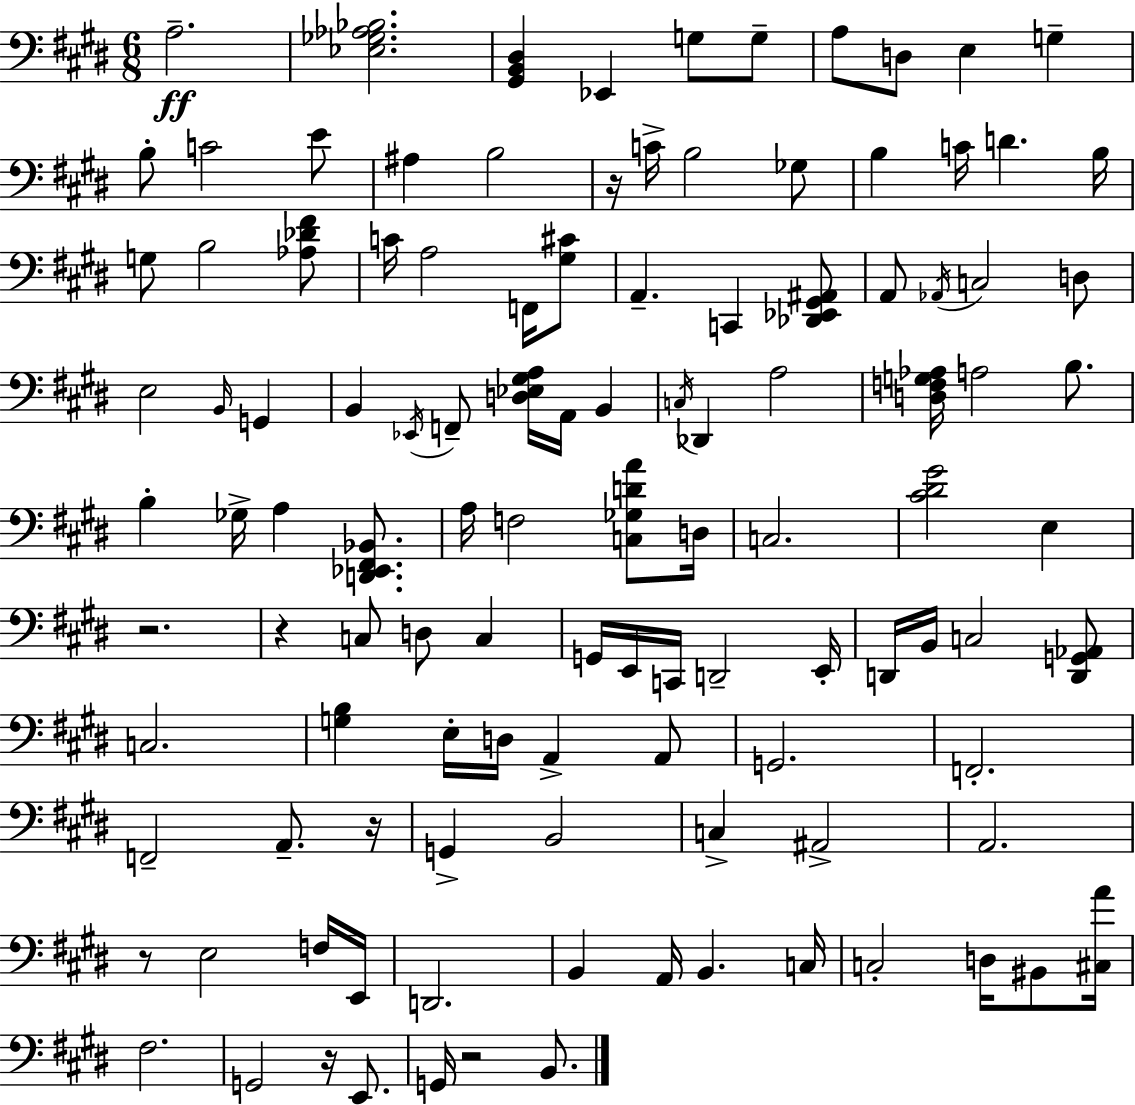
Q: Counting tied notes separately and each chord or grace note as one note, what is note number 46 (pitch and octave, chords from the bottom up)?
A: C3